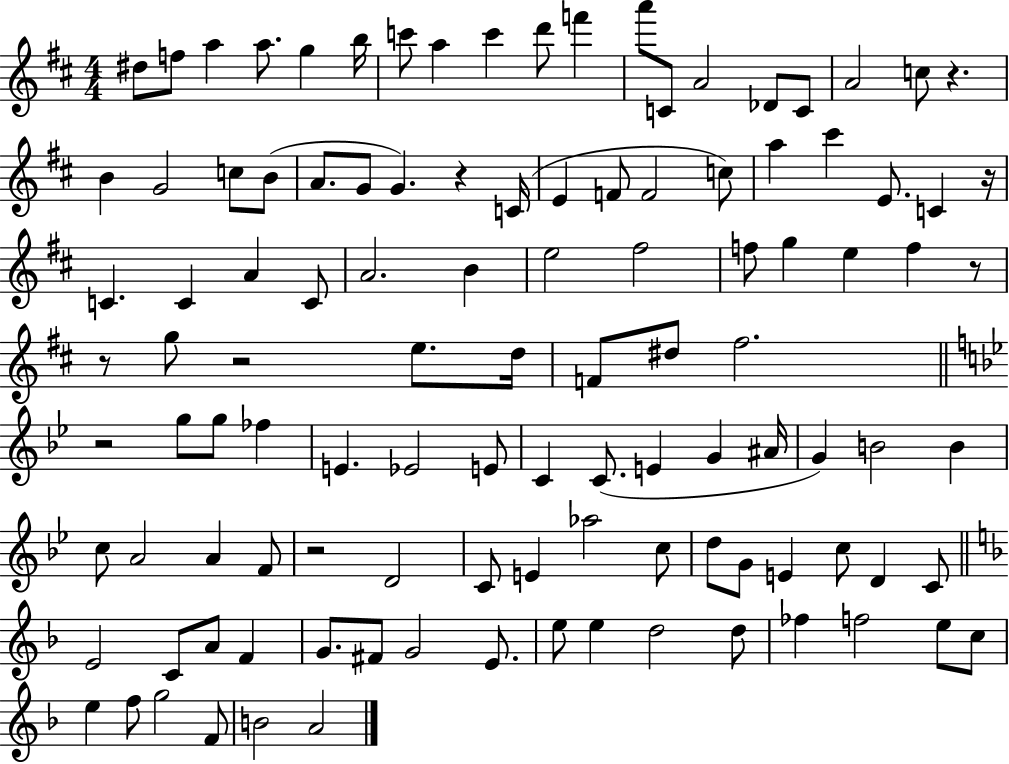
D#5/e F5/e A5/q A5/e. G5/q B5/s C6/e A5/q C6/q D6/e F6/q A6/e C4/e A4/h Db4/e C4/e A4/h C5/e R/q. B4/q G4/h C5/e B4/e A4/e. G4/e G4/q. R/q C4/s E4/q F4/e F4/h C5/e A5/q C#6/q E4/e. C4/q R/s C4/q. C4/q A4/q C4/e A4/h. B4/q E5/h F#5/h F5/e G5/q E5/q F5/q R/e R/e G5/e R/h E5/e. D5/s F4/e D#5/e F#5/h. R/h G5/e G5/e Fb5/q E4/q. Eb4/h E4/e C4/q C4/e. E4/q G4/q A#4/s G4/q B4/h B4/q C5/e A4/h A4/q F4/e R/h D4/h C4/e E4/q Ab5/h C5/e D5/e G4/e E4/q C5/e D4/q C4/e E4/h C4/e A4/e F4/q G4/e. F#4/e G4/h E4/e. E5/e E5/q D5/h D5/e Fb5/q F5/h E5/e C5/e E5/q F5/e G5/h F4/e B4/h A4/h